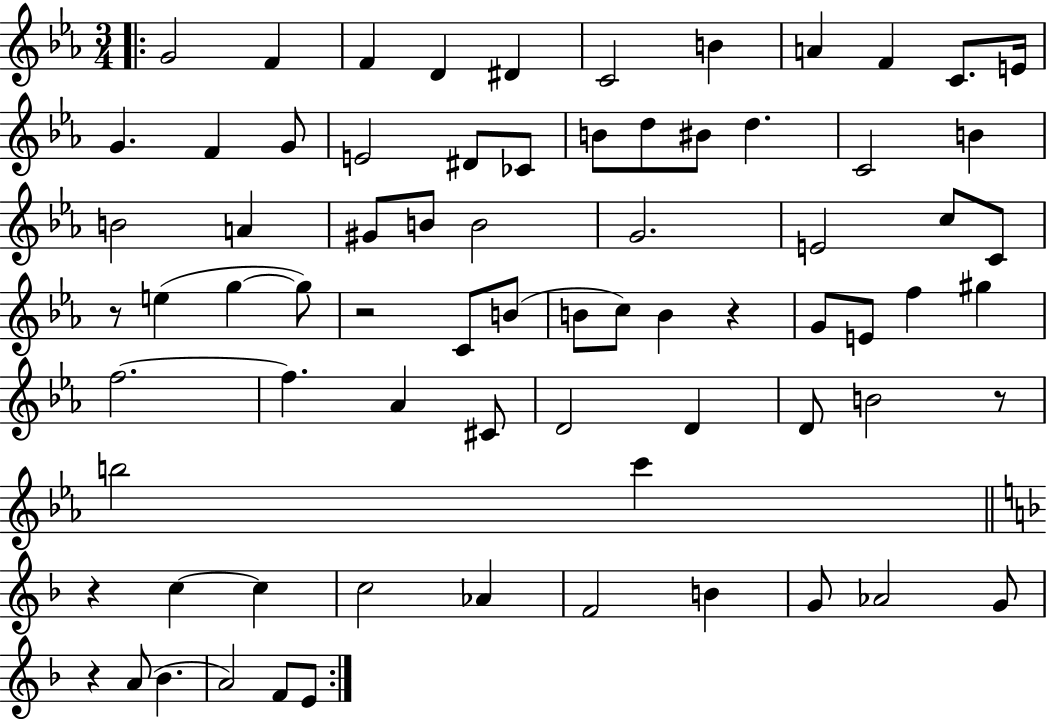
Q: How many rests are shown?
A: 6